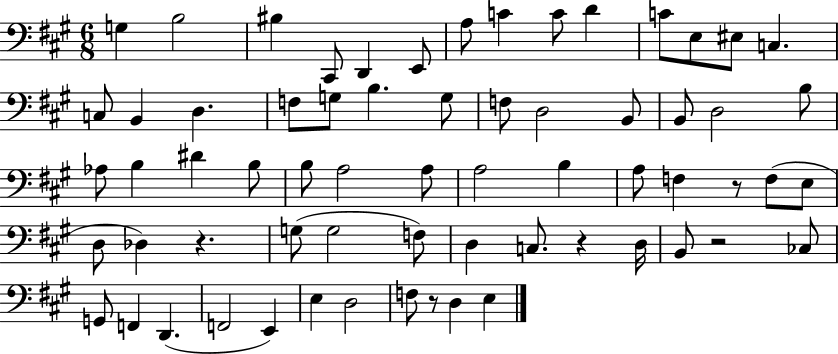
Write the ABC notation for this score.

X:1
T:
M:6/8
L:1/8
K:A clef=bass
=G,2 B,4 | ^B,2 C,, D,,2 E,, | A, =C2 =C D2 | =C E, ^E, =C,3 |
=C, B,,2 D,3 | =F, =G, B,3 =G, | =F, D,4 B,, | B,, D,4 B, |
_A, B,2 ^D2 B, | B, A,4 A, | A,4 B,2 | A, =F,2 z (=F, E, |
D, _D,2) z3 | (=G, =G,4 =F,) | D,2 =C,3/2 z2 D,/2 | B,, z4 _C, |
=G,, =F,,2 (D,,3 | =F,,4 E,,2) | E,2 D,4 | =F, z D,2 E,2 |]